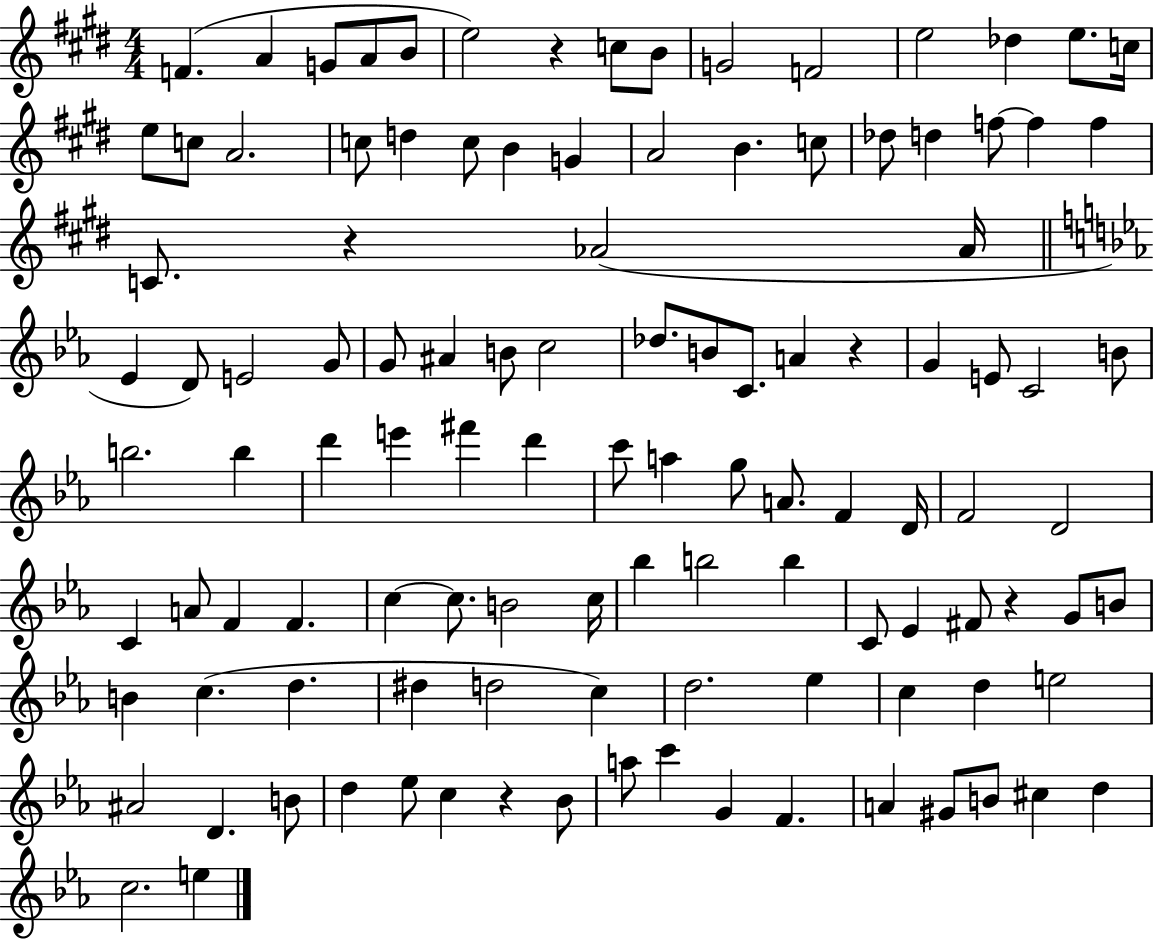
X:1
T:
M:4/4
L:1/8
K:E
(=F3 A2 =G A B | e4) z2 =c B | =G4 =F4 | e4 _d2 e3/2 =c/2 |
e =c A6 | =c =d2 =c B2 =G2 | A4 B3 =c | _d =d2 =f- =f2 =f2 |
=C3/2 z2 (_A4 _A/2 ||
K:Eb
E2 D) =E4 G | G ^A2 =B c4 | _d3/2 =B C3/2 =A2 z2 | G2 =E C4 =B |
=b6 =b2 | d'2 =e'2 ^f'2 d'2 | c' =a2 g =A3/2 F2 D/2 | F4 D4 |
C2 =A F2 F3 | c2- c3/2 =B4 c/2 | b2 =b4 =b2 | C E2 ^F z2 G =B |
=B2 (c3 d3 | ^d2 =d4 c2) | d6 e2 | c2 d2 =e4 |
^A4 D3 =B | d2 e c2 z2 B | =a c'2 G2 F3 | =A2 ^G =B ^c2 d2 |
c6 =e2 |]